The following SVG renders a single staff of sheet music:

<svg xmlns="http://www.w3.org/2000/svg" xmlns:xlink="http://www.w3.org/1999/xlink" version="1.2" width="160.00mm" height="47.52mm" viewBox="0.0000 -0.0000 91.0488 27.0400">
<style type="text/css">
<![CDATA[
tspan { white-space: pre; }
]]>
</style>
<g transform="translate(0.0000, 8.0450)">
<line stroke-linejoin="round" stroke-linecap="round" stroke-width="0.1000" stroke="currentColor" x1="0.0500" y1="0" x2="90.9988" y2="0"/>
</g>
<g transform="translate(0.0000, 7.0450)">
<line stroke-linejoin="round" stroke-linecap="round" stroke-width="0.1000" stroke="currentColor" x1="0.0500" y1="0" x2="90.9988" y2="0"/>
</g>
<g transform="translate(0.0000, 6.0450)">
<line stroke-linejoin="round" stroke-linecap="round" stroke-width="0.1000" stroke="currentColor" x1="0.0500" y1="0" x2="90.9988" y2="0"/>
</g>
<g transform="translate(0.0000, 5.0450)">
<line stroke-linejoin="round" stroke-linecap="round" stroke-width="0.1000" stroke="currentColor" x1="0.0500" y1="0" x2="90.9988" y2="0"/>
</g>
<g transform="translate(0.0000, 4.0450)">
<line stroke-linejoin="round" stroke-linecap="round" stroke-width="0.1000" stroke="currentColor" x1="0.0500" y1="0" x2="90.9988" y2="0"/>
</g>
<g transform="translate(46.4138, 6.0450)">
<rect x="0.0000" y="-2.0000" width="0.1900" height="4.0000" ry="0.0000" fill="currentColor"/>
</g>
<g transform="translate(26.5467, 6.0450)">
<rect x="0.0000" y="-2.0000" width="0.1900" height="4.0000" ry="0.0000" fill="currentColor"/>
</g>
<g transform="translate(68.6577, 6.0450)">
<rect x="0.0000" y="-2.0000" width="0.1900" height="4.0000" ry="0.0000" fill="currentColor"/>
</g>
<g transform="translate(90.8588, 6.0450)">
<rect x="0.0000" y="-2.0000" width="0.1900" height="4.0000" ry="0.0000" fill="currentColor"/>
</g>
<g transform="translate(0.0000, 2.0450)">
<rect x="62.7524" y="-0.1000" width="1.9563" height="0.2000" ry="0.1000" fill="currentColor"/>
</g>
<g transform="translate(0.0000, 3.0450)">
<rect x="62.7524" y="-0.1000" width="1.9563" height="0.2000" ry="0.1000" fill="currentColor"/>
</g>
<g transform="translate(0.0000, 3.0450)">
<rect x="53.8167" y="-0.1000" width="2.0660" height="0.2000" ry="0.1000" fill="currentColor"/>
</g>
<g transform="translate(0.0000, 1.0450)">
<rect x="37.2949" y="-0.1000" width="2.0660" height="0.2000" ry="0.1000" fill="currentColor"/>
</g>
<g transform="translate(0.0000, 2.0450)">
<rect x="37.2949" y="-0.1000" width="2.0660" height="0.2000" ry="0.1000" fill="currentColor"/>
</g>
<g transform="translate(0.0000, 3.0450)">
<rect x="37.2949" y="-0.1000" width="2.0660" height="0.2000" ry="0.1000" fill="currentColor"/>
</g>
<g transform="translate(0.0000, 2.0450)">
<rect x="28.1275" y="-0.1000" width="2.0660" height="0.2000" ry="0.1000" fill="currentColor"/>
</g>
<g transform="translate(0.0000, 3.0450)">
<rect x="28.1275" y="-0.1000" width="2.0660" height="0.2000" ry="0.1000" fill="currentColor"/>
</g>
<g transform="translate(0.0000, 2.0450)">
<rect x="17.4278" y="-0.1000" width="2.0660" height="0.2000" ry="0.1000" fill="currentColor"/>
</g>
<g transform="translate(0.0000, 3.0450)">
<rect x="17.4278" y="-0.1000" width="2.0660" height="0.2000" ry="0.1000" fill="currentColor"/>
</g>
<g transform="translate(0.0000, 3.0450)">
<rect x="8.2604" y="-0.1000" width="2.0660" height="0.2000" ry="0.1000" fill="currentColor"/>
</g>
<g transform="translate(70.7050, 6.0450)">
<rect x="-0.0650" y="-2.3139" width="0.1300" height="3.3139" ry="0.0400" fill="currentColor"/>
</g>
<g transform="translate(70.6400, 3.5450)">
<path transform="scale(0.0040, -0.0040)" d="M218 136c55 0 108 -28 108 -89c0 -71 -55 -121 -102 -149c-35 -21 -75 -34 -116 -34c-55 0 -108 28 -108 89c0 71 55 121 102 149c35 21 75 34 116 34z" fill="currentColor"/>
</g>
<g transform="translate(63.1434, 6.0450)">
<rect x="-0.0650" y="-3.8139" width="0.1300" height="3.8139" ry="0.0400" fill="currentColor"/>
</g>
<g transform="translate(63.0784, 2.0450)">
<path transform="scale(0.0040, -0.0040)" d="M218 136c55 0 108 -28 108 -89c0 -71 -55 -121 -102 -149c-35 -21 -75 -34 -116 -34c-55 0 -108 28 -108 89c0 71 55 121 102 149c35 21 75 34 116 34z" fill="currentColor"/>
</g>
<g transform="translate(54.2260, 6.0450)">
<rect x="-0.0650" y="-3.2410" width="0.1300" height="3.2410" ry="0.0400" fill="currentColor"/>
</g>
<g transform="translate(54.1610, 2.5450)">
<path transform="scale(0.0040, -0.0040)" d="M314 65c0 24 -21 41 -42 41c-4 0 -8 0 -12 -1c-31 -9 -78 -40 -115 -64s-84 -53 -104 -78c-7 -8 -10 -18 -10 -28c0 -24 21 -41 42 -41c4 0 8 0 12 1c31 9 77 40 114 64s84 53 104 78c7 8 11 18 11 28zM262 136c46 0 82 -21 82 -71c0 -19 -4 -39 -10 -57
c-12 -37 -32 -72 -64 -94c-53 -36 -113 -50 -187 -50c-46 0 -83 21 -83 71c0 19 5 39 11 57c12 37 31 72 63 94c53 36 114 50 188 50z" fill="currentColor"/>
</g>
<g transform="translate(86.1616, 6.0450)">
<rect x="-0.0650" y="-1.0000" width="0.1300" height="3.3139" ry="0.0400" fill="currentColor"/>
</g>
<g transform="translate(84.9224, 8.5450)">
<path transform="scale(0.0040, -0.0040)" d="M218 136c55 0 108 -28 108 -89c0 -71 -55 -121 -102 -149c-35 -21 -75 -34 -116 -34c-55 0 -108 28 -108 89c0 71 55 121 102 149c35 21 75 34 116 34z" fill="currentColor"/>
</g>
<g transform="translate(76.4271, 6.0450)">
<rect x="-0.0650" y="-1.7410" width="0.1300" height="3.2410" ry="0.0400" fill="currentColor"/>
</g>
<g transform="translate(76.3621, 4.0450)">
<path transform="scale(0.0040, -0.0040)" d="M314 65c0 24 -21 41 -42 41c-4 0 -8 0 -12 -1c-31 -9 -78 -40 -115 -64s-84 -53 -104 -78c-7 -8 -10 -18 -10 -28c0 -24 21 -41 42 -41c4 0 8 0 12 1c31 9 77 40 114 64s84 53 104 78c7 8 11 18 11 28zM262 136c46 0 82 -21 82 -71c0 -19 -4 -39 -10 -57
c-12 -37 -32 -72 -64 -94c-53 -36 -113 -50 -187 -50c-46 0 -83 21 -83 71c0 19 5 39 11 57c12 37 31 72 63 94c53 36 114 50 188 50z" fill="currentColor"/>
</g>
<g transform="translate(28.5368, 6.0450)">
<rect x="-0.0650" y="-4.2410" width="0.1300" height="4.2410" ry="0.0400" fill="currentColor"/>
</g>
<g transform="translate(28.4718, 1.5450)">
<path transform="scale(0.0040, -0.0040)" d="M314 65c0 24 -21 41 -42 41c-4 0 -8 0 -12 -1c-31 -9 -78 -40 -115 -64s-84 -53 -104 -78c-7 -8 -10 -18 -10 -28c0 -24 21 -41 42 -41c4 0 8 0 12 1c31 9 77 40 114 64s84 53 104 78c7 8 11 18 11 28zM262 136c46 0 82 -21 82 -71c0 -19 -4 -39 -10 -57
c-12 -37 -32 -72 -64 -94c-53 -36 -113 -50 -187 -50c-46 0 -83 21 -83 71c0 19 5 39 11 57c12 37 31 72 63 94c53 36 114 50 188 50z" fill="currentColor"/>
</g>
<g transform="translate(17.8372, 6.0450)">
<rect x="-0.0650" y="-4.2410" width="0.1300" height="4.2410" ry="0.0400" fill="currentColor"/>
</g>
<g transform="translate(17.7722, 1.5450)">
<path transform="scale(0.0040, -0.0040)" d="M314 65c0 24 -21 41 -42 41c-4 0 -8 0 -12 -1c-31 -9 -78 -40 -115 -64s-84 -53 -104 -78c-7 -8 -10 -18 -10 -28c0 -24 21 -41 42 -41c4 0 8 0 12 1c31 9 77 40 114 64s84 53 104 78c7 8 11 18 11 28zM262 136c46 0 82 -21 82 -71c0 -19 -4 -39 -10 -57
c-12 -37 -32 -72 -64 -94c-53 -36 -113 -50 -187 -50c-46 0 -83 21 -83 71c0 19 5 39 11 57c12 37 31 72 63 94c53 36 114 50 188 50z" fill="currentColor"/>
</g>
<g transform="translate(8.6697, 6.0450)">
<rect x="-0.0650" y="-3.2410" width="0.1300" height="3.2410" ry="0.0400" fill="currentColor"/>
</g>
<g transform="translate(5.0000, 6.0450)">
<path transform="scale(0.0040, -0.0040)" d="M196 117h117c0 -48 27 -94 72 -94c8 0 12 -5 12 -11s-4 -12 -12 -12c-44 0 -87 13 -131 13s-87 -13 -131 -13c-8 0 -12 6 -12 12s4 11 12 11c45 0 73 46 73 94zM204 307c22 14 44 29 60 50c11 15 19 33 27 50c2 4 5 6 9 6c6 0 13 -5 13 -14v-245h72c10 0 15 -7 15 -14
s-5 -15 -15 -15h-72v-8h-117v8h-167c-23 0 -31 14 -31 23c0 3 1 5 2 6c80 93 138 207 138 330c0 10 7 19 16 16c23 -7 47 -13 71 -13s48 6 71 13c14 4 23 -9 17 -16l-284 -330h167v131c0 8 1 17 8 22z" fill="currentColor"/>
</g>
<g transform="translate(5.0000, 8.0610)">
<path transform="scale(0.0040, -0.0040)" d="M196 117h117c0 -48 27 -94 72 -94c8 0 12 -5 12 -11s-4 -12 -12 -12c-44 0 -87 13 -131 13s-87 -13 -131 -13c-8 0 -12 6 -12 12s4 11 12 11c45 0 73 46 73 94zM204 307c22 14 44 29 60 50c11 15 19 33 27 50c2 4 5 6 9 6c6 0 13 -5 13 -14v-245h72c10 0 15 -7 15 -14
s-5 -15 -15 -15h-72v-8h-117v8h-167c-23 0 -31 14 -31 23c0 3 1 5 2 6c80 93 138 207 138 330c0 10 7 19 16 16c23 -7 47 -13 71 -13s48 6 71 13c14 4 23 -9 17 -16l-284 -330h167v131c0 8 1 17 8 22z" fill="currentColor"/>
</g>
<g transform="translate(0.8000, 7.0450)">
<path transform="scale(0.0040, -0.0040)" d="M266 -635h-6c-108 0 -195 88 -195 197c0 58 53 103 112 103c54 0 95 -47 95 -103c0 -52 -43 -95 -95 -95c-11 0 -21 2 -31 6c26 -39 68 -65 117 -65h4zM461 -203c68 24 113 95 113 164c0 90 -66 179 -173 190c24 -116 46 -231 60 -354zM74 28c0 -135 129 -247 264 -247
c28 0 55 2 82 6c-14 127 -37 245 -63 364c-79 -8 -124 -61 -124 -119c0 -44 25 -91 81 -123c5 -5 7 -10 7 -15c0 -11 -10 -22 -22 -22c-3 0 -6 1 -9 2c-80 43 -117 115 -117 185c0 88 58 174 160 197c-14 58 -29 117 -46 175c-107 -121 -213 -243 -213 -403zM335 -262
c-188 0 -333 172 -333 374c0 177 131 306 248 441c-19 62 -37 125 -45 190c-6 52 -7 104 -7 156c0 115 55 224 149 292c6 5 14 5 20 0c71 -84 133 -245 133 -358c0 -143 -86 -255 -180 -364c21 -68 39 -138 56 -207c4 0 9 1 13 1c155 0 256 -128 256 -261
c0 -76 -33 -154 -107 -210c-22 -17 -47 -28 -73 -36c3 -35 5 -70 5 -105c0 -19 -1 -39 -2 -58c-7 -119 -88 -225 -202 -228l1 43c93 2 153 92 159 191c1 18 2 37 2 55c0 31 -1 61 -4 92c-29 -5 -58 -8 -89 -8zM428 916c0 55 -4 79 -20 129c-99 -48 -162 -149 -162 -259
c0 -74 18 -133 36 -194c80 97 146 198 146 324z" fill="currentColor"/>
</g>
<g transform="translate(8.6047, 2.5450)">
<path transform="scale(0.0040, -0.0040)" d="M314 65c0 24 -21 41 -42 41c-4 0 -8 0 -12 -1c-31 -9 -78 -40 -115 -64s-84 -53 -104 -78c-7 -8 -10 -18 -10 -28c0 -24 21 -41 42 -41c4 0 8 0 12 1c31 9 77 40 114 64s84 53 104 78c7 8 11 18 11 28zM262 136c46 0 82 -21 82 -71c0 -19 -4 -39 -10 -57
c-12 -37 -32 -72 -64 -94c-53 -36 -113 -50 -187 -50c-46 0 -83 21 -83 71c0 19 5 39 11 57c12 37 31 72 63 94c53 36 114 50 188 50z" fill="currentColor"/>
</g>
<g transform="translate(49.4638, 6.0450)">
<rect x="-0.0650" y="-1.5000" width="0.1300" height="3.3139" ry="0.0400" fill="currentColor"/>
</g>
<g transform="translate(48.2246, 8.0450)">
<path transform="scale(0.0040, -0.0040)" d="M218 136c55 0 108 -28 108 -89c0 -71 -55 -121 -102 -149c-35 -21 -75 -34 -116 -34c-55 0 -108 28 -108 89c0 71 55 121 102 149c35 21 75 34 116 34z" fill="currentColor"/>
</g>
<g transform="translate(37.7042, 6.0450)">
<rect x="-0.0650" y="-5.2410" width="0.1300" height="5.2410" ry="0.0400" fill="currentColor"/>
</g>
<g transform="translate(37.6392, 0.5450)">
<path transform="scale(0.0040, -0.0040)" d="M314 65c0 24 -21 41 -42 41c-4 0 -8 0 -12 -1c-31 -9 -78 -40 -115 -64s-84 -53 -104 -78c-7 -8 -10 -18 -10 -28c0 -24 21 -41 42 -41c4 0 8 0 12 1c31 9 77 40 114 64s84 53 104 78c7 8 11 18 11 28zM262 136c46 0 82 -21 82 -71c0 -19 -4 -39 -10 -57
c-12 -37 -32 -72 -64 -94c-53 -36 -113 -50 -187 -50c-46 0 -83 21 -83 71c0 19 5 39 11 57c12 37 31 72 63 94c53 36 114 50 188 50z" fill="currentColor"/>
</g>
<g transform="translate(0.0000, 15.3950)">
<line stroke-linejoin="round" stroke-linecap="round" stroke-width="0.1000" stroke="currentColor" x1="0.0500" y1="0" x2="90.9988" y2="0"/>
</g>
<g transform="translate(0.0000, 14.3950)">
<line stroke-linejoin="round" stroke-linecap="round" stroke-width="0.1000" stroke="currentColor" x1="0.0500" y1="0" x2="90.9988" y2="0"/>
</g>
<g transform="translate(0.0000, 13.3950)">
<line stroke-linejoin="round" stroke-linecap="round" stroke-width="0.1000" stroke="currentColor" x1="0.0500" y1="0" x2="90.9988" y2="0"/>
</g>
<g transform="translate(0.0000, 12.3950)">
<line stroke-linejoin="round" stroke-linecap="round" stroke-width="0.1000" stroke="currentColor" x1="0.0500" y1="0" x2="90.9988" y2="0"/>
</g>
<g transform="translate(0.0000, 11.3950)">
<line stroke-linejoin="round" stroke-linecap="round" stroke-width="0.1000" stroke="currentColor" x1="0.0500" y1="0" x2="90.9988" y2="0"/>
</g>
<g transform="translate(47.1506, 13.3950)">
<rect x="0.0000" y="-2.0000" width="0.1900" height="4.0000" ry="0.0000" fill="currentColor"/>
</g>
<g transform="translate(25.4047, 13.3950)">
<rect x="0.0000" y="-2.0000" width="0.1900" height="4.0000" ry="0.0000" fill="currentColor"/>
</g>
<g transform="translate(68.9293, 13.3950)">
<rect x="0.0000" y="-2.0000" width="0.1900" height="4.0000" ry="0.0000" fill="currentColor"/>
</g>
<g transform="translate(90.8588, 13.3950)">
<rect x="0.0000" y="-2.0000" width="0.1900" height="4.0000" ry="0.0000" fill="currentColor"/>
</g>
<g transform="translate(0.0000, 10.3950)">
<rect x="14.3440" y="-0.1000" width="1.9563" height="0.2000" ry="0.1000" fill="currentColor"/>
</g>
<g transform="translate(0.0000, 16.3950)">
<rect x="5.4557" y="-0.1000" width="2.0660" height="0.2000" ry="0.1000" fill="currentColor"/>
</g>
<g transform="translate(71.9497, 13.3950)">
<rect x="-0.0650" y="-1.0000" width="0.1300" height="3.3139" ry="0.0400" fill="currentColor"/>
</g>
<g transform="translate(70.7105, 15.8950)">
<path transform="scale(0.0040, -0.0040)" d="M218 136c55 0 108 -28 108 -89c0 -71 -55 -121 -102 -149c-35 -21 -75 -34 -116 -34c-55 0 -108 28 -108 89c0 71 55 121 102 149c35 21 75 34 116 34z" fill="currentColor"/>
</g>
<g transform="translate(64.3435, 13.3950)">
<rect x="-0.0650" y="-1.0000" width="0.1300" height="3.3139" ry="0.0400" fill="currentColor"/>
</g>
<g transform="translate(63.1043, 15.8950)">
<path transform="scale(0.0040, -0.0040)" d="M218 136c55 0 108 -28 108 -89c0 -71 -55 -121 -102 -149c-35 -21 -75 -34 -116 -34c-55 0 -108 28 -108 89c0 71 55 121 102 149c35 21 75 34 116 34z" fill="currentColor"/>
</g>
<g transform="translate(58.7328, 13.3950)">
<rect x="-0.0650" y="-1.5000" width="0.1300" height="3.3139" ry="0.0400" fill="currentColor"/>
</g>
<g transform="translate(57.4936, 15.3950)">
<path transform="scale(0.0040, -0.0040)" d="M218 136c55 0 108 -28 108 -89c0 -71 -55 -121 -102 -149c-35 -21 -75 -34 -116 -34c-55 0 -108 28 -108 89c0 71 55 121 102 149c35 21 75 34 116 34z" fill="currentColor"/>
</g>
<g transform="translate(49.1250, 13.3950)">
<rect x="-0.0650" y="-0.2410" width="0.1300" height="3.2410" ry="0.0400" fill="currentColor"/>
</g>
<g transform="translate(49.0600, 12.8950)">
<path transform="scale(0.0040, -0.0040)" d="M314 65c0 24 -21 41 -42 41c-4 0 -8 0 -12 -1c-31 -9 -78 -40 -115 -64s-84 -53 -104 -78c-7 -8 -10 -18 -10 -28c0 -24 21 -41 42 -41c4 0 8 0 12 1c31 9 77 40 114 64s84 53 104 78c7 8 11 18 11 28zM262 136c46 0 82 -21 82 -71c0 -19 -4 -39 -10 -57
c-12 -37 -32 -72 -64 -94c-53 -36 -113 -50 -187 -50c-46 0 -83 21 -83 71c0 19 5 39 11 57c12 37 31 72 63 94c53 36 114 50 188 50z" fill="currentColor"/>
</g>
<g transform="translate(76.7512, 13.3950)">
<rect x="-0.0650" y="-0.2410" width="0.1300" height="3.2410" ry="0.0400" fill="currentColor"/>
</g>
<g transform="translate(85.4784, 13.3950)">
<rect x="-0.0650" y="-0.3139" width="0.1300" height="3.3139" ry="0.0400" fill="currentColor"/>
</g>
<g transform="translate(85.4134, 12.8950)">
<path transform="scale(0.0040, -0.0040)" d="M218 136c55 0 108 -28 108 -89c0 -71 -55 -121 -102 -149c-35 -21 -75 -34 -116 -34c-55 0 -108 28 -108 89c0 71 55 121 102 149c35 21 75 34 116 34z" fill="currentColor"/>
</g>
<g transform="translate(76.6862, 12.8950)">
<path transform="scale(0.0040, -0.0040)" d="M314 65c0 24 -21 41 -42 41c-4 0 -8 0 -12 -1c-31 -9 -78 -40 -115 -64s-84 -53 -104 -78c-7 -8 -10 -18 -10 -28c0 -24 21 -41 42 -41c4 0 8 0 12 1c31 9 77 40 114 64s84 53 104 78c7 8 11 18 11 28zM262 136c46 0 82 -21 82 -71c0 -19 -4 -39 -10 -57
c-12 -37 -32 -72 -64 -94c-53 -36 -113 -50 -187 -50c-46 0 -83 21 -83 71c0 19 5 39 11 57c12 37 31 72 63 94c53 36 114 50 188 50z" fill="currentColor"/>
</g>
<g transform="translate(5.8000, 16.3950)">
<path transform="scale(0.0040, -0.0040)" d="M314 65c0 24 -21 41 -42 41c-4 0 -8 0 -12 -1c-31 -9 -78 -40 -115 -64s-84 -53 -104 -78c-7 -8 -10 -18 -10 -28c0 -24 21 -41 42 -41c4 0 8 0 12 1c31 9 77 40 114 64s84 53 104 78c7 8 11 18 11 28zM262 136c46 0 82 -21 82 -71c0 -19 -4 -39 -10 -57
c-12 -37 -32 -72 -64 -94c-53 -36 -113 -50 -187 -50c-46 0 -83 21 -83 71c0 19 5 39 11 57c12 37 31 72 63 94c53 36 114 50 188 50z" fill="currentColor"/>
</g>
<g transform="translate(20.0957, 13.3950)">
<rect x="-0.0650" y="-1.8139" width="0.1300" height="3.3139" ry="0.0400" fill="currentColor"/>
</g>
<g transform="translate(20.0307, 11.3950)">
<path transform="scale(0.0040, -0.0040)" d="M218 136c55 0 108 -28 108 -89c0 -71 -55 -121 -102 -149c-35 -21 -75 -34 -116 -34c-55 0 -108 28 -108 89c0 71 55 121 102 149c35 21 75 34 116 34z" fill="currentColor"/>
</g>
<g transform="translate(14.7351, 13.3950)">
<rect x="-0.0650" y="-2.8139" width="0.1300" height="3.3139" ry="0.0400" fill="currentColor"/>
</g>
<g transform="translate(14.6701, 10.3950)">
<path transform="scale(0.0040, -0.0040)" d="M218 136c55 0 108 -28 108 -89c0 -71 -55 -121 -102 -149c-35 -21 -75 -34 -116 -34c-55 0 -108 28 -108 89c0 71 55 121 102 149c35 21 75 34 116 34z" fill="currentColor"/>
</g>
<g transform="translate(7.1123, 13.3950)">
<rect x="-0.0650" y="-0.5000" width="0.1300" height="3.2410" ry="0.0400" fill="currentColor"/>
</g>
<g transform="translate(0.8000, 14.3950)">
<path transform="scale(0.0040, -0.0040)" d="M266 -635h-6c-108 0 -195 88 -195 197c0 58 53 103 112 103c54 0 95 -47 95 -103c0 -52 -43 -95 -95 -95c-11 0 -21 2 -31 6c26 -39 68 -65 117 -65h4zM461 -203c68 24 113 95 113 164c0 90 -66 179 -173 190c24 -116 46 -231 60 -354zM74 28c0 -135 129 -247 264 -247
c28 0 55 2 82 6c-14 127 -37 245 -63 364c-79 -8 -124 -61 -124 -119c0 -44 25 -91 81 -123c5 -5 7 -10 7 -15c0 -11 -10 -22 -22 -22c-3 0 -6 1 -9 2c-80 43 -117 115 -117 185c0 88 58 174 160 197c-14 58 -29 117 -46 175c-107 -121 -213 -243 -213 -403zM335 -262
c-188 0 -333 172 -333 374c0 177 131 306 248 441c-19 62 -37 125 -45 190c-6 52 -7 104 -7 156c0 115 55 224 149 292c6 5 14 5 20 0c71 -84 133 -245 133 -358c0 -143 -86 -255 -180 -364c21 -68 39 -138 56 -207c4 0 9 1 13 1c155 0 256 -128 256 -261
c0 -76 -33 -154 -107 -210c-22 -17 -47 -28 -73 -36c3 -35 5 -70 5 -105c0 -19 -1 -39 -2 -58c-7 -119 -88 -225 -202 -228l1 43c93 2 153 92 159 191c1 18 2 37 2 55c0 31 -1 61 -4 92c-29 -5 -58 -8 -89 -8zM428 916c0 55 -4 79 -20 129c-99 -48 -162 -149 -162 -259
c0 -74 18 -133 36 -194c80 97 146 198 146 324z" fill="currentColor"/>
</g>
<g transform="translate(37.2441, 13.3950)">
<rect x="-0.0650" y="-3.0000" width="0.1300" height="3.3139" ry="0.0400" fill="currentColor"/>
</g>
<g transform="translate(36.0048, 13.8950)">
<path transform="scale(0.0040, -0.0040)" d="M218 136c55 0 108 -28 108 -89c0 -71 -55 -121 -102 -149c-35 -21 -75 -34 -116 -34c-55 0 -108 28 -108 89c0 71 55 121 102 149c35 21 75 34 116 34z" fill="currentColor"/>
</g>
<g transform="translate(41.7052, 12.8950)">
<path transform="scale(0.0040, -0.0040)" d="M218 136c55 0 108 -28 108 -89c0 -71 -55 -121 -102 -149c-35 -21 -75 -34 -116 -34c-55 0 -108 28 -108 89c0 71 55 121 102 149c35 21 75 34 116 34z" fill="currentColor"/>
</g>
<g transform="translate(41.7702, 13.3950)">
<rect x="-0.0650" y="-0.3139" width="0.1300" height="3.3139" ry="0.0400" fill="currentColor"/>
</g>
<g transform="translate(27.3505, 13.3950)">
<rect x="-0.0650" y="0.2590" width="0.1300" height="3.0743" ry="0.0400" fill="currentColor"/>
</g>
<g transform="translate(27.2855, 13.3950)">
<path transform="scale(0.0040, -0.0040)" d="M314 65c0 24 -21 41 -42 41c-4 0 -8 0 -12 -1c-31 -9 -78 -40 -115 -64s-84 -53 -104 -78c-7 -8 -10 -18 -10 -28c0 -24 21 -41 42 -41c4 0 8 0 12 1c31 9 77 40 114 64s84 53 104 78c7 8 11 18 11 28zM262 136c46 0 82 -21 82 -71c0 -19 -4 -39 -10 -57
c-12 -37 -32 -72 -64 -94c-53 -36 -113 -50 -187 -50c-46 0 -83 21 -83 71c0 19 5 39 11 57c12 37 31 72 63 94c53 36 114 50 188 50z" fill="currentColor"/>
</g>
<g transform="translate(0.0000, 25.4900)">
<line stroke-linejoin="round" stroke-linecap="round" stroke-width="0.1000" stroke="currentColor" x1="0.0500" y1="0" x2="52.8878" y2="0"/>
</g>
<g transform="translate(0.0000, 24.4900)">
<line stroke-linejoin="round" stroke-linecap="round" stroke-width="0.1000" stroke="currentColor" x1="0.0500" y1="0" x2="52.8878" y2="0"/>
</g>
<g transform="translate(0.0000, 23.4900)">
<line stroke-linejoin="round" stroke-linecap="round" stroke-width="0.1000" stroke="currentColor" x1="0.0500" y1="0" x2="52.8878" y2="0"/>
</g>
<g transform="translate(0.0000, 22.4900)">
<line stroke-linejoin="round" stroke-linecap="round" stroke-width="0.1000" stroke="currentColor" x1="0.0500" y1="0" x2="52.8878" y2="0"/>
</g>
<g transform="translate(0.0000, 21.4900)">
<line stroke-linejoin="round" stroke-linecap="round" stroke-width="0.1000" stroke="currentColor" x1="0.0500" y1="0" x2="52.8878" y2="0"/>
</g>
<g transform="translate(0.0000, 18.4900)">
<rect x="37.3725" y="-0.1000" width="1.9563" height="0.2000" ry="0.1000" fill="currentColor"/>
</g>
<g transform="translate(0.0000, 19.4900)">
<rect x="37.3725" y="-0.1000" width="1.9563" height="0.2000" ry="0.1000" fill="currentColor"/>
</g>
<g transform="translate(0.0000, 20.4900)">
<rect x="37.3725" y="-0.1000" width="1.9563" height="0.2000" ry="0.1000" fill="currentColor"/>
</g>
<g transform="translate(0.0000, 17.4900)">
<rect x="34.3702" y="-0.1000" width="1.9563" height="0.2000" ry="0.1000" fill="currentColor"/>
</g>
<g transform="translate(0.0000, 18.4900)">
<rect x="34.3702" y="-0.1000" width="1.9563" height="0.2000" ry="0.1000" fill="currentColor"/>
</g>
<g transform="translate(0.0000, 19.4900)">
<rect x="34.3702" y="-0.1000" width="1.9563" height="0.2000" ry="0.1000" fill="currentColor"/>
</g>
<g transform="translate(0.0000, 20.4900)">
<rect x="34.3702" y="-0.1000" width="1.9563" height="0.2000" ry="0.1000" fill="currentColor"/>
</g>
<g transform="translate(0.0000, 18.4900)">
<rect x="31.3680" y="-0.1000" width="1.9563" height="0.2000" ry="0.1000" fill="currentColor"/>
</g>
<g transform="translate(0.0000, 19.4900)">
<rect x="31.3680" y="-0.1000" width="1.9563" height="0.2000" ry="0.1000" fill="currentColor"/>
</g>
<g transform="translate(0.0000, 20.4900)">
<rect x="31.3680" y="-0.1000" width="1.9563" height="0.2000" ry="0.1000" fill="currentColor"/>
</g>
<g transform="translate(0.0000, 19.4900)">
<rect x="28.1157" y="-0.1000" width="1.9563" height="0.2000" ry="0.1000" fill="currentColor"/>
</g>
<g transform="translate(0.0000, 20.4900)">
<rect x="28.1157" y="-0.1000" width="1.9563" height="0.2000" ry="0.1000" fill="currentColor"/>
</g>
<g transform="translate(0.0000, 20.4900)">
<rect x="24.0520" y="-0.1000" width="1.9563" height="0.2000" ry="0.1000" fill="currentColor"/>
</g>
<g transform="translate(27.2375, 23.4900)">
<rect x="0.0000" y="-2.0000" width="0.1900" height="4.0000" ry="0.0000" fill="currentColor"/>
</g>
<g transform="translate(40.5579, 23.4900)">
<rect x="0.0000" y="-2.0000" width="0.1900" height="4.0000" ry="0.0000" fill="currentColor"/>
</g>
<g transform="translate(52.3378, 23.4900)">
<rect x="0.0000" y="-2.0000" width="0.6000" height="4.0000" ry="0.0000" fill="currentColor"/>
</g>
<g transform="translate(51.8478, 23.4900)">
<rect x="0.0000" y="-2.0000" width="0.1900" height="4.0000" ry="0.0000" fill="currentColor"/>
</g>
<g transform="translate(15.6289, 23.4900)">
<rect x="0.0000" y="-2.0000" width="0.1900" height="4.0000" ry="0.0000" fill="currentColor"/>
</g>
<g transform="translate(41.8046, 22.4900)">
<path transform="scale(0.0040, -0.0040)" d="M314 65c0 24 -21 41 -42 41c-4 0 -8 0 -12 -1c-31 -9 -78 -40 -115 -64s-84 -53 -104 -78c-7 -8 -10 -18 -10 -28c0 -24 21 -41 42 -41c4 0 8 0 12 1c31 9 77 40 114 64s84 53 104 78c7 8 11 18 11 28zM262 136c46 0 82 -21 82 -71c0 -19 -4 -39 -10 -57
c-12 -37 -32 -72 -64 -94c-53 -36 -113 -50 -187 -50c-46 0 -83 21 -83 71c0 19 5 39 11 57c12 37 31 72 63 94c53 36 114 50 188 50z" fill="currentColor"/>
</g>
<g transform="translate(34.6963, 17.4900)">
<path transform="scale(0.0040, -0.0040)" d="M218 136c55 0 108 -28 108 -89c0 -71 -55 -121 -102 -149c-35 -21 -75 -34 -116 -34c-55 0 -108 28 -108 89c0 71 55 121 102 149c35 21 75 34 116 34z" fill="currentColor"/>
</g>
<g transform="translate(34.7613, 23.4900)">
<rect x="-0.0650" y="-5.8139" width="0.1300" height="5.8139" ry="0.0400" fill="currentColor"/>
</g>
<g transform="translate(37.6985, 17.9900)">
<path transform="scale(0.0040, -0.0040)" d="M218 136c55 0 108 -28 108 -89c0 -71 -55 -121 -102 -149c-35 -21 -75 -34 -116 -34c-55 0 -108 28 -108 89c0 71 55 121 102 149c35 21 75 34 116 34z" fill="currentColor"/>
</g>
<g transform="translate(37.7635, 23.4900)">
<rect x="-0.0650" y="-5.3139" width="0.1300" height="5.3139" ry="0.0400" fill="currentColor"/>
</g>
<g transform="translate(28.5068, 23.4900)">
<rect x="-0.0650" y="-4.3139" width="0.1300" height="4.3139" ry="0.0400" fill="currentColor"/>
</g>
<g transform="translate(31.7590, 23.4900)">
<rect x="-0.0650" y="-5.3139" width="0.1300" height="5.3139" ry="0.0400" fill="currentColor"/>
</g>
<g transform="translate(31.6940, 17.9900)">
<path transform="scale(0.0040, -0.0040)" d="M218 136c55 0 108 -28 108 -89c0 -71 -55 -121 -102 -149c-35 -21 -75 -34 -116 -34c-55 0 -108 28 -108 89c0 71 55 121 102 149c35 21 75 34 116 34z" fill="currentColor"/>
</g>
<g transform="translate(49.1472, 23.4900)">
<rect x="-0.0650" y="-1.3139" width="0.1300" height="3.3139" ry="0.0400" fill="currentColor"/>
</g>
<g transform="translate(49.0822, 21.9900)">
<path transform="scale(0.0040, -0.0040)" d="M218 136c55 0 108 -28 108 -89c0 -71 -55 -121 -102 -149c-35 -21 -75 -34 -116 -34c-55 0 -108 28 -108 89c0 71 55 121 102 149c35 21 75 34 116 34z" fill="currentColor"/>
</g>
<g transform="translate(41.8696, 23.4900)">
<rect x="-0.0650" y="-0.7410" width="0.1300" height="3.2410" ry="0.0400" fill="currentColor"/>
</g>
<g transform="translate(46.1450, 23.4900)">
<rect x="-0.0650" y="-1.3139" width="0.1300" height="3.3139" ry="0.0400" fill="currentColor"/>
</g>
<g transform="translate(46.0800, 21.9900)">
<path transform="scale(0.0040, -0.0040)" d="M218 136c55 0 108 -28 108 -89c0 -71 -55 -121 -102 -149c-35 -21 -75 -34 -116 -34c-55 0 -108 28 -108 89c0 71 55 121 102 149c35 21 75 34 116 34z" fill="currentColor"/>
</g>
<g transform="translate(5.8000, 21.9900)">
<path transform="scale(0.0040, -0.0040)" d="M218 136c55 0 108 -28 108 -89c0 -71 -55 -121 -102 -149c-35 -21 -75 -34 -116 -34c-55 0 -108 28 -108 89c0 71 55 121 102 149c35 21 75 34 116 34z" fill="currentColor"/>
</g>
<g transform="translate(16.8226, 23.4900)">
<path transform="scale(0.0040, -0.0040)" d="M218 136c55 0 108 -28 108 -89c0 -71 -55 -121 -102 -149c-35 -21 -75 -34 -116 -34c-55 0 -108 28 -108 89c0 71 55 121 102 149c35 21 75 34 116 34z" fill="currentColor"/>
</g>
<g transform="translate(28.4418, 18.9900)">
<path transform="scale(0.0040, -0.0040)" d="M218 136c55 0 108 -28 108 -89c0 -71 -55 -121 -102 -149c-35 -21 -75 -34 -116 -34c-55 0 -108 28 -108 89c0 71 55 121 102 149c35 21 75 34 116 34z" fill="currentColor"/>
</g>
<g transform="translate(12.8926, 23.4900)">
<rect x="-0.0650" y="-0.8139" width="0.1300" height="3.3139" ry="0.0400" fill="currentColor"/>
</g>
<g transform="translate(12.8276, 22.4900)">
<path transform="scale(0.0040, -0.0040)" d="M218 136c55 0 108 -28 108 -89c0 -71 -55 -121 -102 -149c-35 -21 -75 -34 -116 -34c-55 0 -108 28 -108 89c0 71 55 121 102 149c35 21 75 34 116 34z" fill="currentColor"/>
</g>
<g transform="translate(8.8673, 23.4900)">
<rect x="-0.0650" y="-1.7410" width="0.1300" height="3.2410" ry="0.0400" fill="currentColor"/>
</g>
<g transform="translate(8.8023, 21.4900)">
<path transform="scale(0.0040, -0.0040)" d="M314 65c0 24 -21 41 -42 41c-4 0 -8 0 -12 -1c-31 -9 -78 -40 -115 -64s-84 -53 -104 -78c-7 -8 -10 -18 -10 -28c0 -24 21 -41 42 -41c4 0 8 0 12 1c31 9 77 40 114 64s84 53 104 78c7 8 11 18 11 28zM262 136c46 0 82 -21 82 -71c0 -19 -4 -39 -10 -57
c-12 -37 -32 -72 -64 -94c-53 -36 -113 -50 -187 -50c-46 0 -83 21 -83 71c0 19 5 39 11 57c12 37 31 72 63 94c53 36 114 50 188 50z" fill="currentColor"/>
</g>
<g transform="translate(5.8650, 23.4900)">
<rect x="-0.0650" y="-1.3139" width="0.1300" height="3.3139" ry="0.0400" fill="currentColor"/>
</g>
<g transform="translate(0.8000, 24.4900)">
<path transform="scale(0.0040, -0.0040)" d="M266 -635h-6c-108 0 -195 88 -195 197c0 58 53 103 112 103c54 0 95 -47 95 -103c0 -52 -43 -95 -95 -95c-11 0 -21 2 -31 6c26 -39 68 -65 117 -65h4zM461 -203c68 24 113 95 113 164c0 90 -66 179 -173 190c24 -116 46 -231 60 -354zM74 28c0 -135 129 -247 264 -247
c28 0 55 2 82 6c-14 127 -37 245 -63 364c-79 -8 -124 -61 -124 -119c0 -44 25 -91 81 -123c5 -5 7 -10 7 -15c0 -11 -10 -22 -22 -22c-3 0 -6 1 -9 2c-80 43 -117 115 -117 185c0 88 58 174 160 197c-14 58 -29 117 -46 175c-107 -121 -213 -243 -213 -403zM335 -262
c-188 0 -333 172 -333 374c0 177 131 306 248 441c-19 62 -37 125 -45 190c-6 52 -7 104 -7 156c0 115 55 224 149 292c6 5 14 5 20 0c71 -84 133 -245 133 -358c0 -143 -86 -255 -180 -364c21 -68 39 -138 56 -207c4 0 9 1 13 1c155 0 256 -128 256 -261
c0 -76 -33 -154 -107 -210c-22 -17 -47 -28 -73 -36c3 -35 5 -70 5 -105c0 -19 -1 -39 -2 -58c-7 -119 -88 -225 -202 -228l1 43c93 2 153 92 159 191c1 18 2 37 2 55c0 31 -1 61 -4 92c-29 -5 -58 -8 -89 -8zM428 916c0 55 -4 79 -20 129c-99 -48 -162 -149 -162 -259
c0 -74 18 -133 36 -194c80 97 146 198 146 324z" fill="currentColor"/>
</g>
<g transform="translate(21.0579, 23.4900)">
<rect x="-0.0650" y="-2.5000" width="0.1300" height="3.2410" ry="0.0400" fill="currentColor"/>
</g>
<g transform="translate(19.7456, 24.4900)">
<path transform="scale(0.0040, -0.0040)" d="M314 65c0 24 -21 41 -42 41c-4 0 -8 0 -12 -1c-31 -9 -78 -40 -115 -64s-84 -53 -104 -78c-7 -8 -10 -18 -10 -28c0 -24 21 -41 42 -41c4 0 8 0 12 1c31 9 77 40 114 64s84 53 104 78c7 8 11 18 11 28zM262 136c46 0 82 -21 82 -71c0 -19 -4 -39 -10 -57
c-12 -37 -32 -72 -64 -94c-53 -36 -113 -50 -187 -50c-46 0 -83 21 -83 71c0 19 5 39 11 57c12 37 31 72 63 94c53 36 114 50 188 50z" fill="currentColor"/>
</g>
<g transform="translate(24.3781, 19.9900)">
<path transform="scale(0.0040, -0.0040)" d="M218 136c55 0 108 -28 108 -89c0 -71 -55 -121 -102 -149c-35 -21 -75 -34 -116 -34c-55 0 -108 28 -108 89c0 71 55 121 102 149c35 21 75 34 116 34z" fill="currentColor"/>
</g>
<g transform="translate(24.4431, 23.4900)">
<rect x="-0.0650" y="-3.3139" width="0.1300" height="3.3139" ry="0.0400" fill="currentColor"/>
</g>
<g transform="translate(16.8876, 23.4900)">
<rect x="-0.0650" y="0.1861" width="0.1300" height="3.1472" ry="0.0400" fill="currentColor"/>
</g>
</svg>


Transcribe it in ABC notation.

X:1
T:
M:4/4
L:1/8
K:C
b4 d'4 | d'4 f'4 | E2 b4 c'2 | g2 f4 D2 |
C4 a2 f2 | B4 A2 c2 | c4 E2 D2 | D2 c4 c2 |
e2 f4 d2 | B2 G4 b2 | d'2 f'2 g'2 f'2 | d4 e2 e2 |]